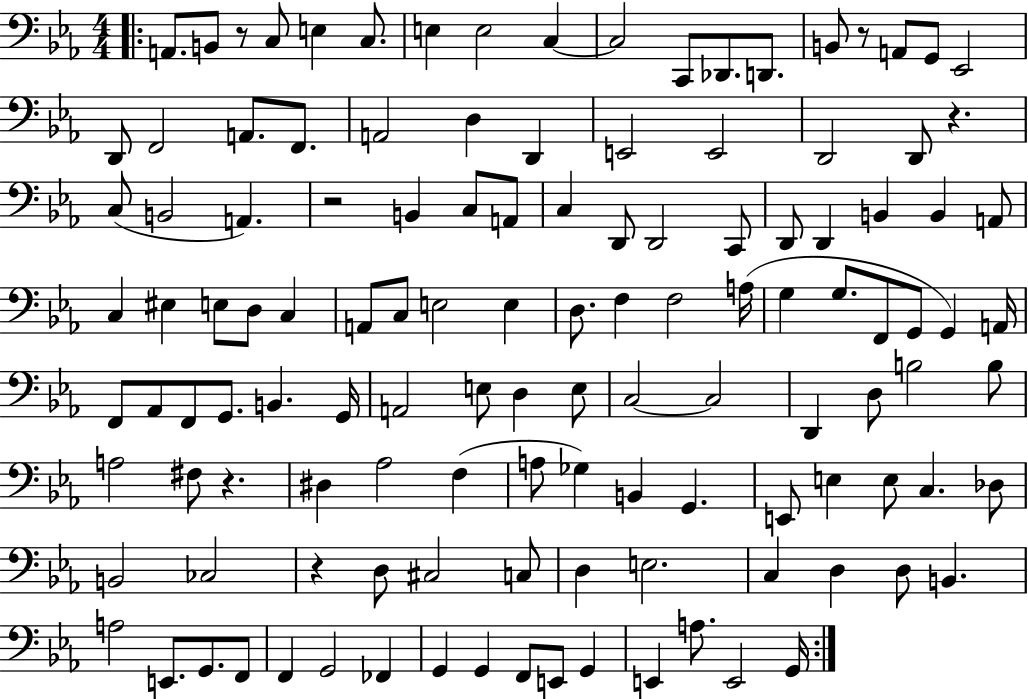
A2/e. B2/e R/e C3/e E3/q C3/e. E3/q E3/h C3/q C3/h C2/e Db2/e. D2/e. B2/e R/e A2/e G2/e Eb2/h D2/e F2/h A2/e. F2/e. A2/h D3/q D2/q E2/h E2/h D2/h D2/e R/q. C3/e B2/h A2/q. R/h B2/q C3/e A2/e C3/q D2/e D2/h C2/e D2/e D2/q B2/q B2/q A2/e C3/q E#3/q E3/e D3/e C3/q A2/e C3/e E3/h E3/q D3/e. F3/q F3/h A3/s G3/q G3/e. F2/e G2/e G2/q A2/s F2/e Ab2/e F2/e G2/e. B2/q. G2/s A2/h E3/e D3/q E3/e C3/h C3/h D2/q D3/e B3/h B3/e A3/h F#3/e R/q. D#3/q Ab3/h F3/q A3/e Gb3/q B2/q G2/q. E2/e E3/q E3/e C3/q. Db3/e B2/h Cb3/h R/q D3/e C#3/h C3/e D3/q E3/h. C3/q D3/q D3/e B2/q. A3/h E2/e. G2/e. F2/e F2/q G2/h Fb2/q G2/q G2/q F2/e E2/e G2/q E2/q A3/e. E2/h G2/s